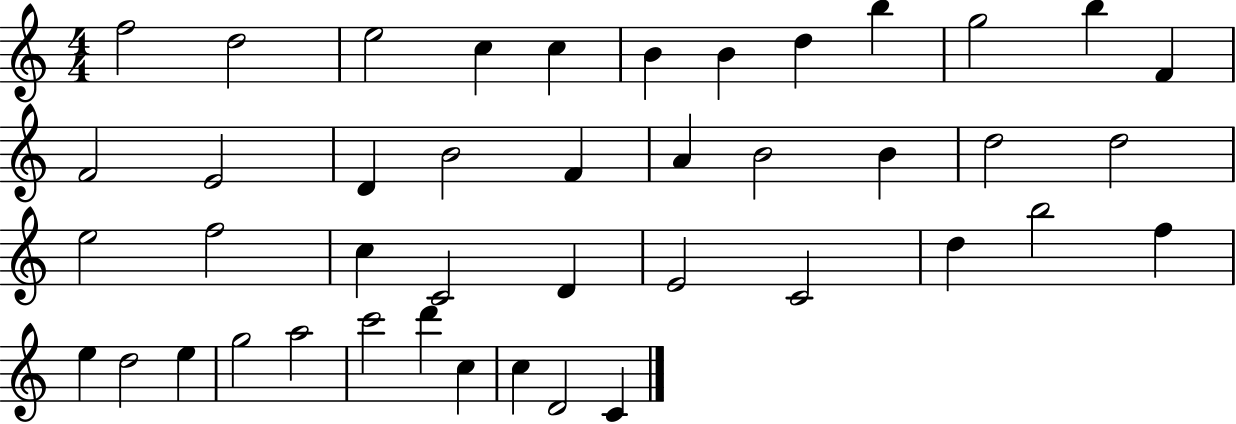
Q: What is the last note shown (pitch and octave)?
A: C4